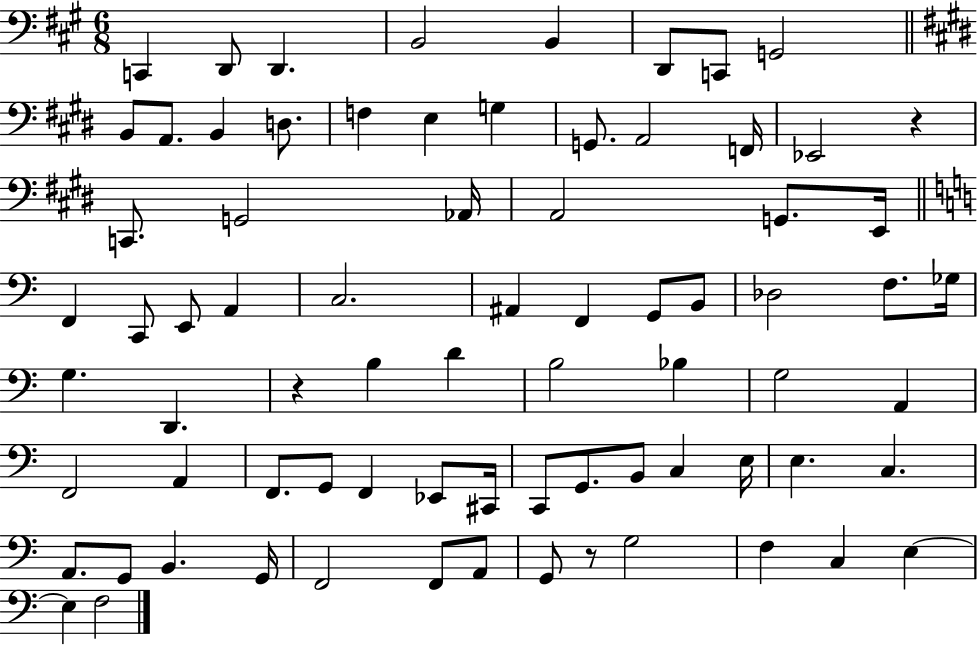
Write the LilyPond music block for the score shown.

{
  \clef bass
  \numericTimeSignature
  \time 6/8
  \key a \major
  c,4 d,8 d,4. | b,2 b,4 | d,8 c,8 g,2 | \bar "||" \break \key e \major b,8 a,8. b,4 d8. | f4 e4 g4 | g,8. a,2 f,16 | ees,2 r4 | \break c,8. g,2 aes,16 | a,2 g,8. e,16 | \bar "||" \break \key c \major f,4 c,8 e,8 a,4 | c2. | ais,4 f,4 g,8 b,8 | des2 f8. ges16 | \break g4. d,4. | r4 b4 d'4 | b2 bes4 | g2 a,4 | \break f,2 a,4 | f,8. g,8 f,4 ees,8 cis,16 | c,8 g,8. b,8 c4 e16 | e4. c4. | \break a,8. g,8 b,4. g,16 | f,2 f,8 a,8 | g,8 r8 g2 | f4 c4 e4~ | \break e4 f2 | \bar "|."
}